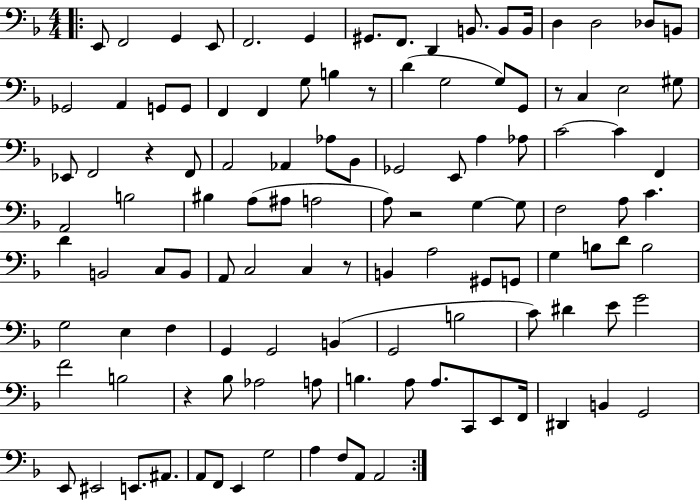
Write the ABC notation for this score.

X:1
T:
M:4/4
L:1/8
K:F clef=bass
|: E,, F,,4 G,,2 E,, | F,,6 G,,2 | ^G,,3/2 F,,3/2 D,,2 =B,,3/2 =B,, =B,,/2 | D,2 D,4 _D, =B,, |
_G,,4 A,,2 =G,, =G,, | F,,2 F,,2 G, =B,2 z | (D2 G,4 G,) G,, | z C,2 E,4 ^G, |
_E,, F,,4 z2 F,, | A,,4 _A,,2 _A, B,, | _G,,4 E,, A,2 _A, | C4- C2 F,,2 |
A,,4 =B,4 | ^B,2 (A, ^A, =A,4 | A,) z4 G,2- G, | F,4 A, C3 |
D2 =B,,4 C, =B,, | A,, C,4 C,2 z | =B,,2 A,4 ^G,, =G,, | G,2 =B, D =B,4 |
G,4 E,2 F,2 | G,,2 G,,4 (=B,,2 | G,,4 =B,4 | C) ^D2 E G4 |
F4 =B,4 | z2 B, _A,4 =A, | =B,3 A, A,3/2 C,, E,, F,,/2 | ^D,,2 =B,,2 G,,4 |
E,, ^E,,4 =E,,3/2 ^A,,3/2 | A,, F,, E,,2 G,4 | A,2 F, A,, A,,4 :|